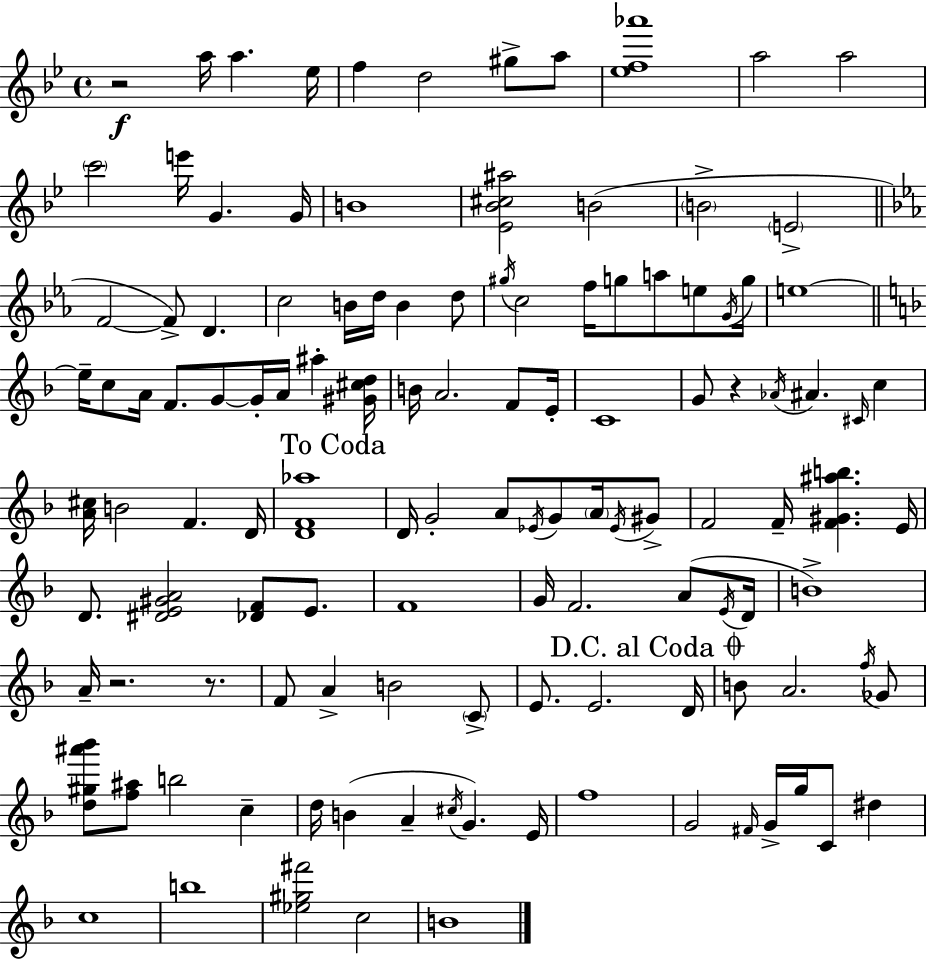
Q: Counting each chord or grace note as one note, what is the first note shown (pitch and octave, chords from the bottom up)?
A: A5